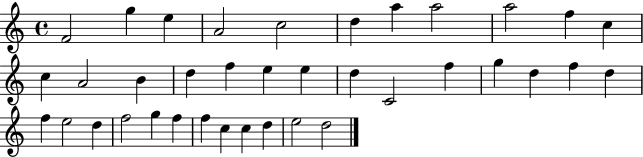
X:1
T:
M:C
L:1/8
K:C
F4 g2 e2 | A4 c4 | d2 a2 a4 | a4 f2 c2 |
c2 A4 B2 | d2 f2 e2 e2 | d2 C4 f2 | g2 d2 f2 d2 |
f2 e4 d2 | f4 g2 f2 | f2 c2 c2 d2 | e4 d4 |]